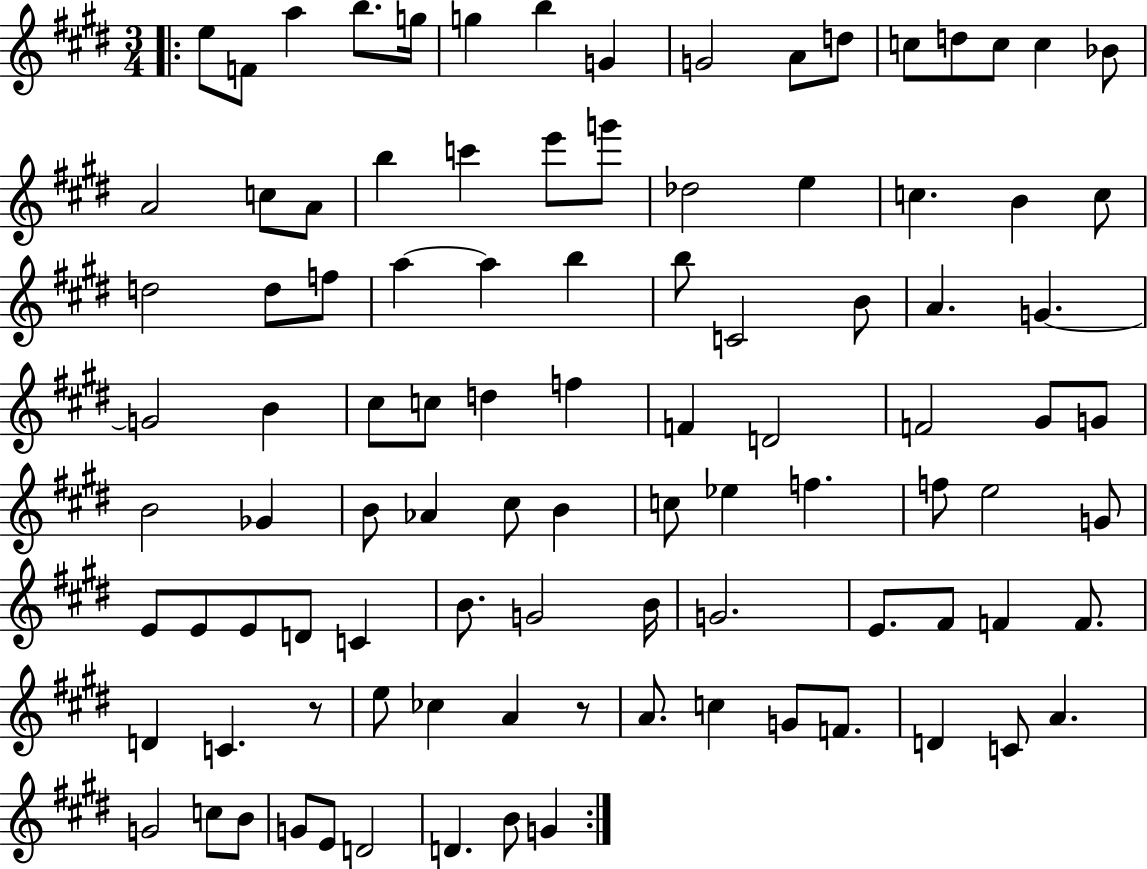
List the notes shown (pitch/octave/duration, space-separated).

E5/e F4/e A5/q B5/e. G5/s G5/q B5/q G4/q G4/h A4/e D5/e C5/e D5/e C5/e C5/q Bb4/e A4/h C5/e A4/e B5/q C6/q E6/e G6/e Db5/h E5/q C5/q. B4/q C5/e D5/h D5/e F5/e A5/q A5/q B5/q B5/e C4/h B4/e A4/q. G4/q. G4/h B4/q C#5/e C5/e D5/q F5/q F4/q D4/h F4/h G#4/e G4/e B4/h Gb4/q B4/e Ab4/q C#5/e B4/q C5/e Eb5/q F5/q. F5/e E5/h G4/e E4/e E4/e E4/e D4/e C4/q B4/e. G4/h B4/s G4/h. E4/e. F#4/e F4/q F4/e. D4/q C4/q. R/e E5/e Cb5/q A4/q R/e A4/e. C5/q G4/e F4/e. D4/q C4/e A4/q. G4/h C5/e B4/e G4/e E4/e D4/h D4/q. B4/e G4/q